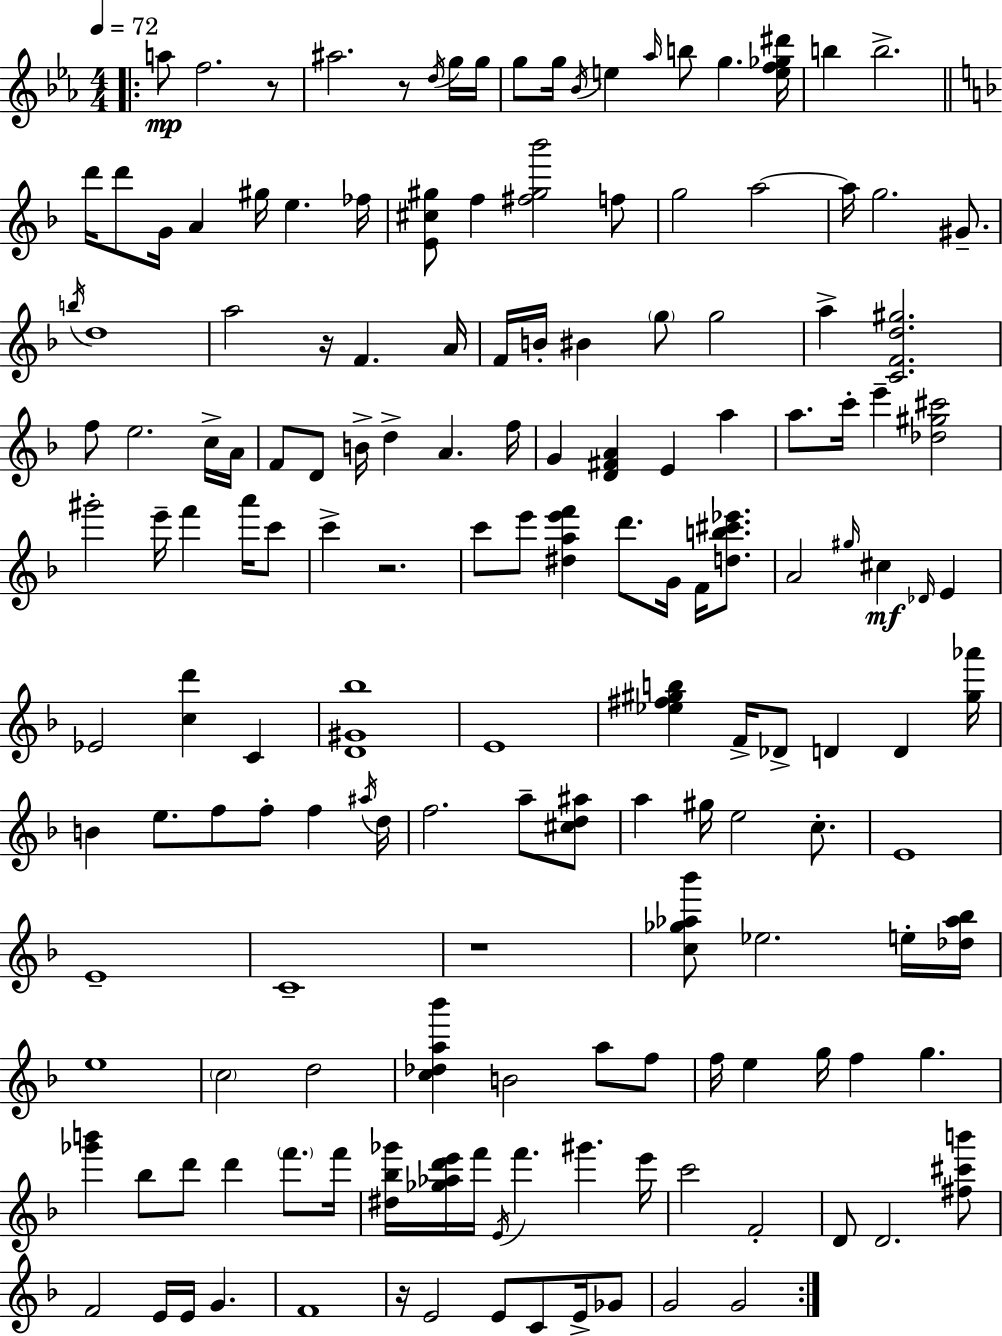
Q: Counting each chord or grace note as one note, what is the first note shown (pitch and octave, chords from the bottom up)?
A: A5